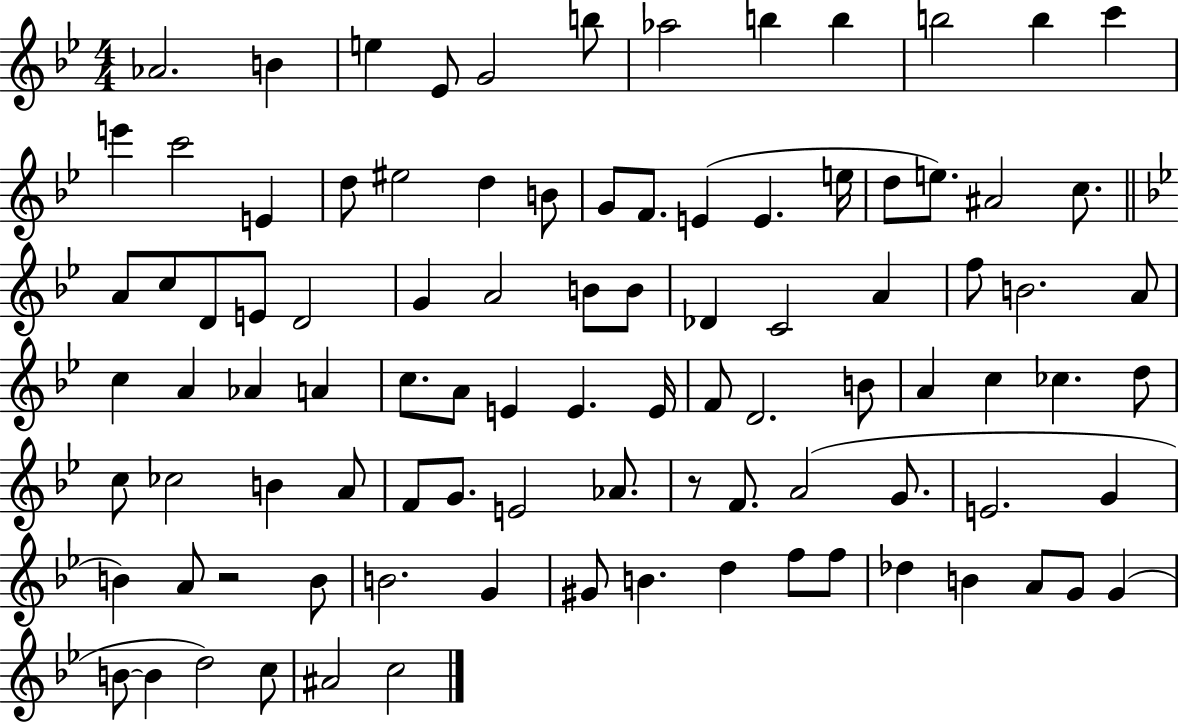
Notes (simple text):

Ab4/h. B4/q E5/q Eb4/e G4/h B5/e Ab5/h B5/q B5/q B5/h B5/q C6/q E6/q C6/h E4/q D5/e E#5/h D5/q B4/e G4/e F4/e. E4/q E4/q. E5/s D5/e E5/e. A#4/h C5/e. A4/e C5/e D4/e E4/e D4/h G4/q A4/h B4/e B4/e Db4/q C4/h A4/q F5/e B4/h. A4/e C5/q A4/q Ab4/q A4/q C5/e. A4/e E4/q E4/q. E4/s F4/e D4/h. B4/e A4/q C5/q Cb5/q. D5/e C5/e Cb5/h B4/q A4/e F4/e G4/e. E4/h Ab4/e. R/e F4/e. A4/h G4/e. E4/h. G4/q B4/q A4/e R/h B4/e B4/h. G4/q G#4/e B4/q. D5/q F5/e F5/e Db5/q B4/q A4/e G4/e G4/q B4/e B4/q D5/h C5/e A#4/h C5/h